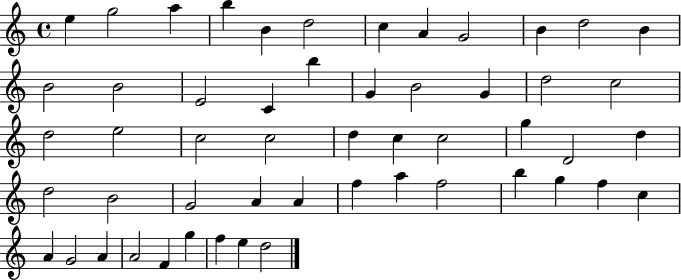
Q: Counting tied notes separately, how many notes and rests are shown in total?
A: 53